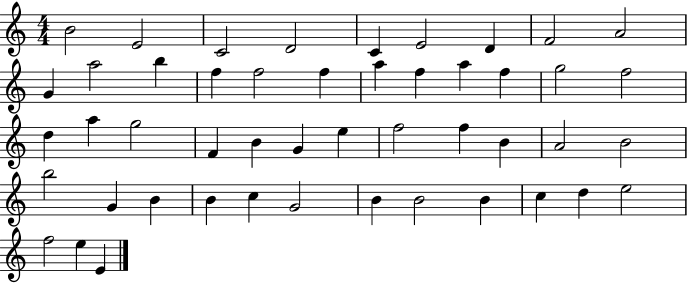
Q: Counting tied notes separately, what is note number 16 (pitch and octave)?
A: A5